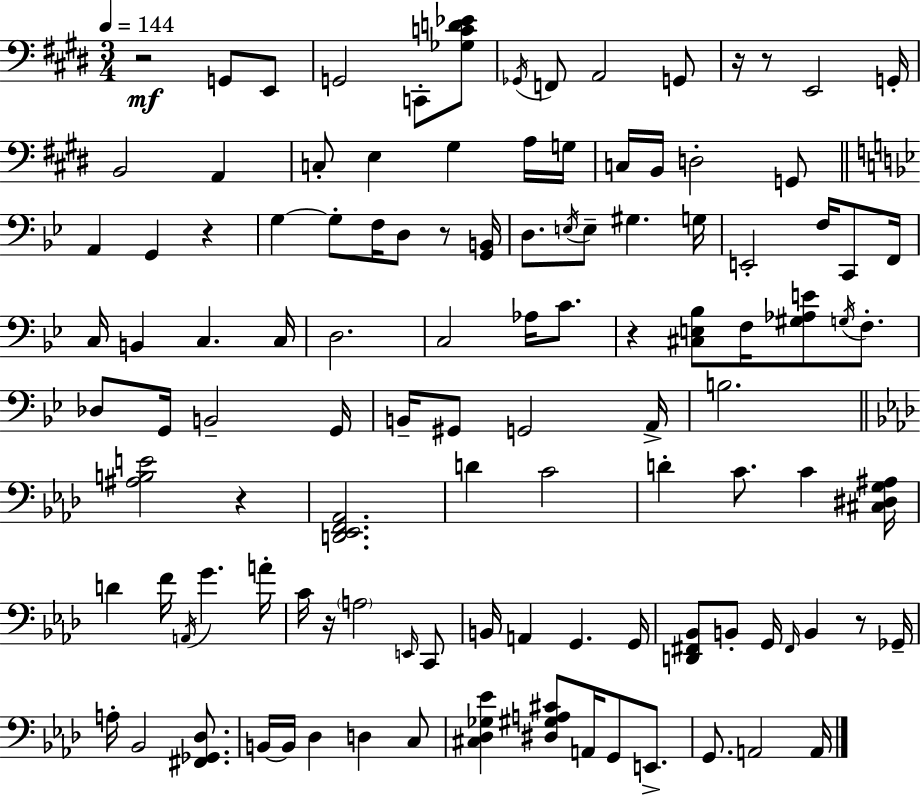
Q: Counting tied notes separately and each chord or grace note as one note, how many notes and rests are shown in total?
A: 112